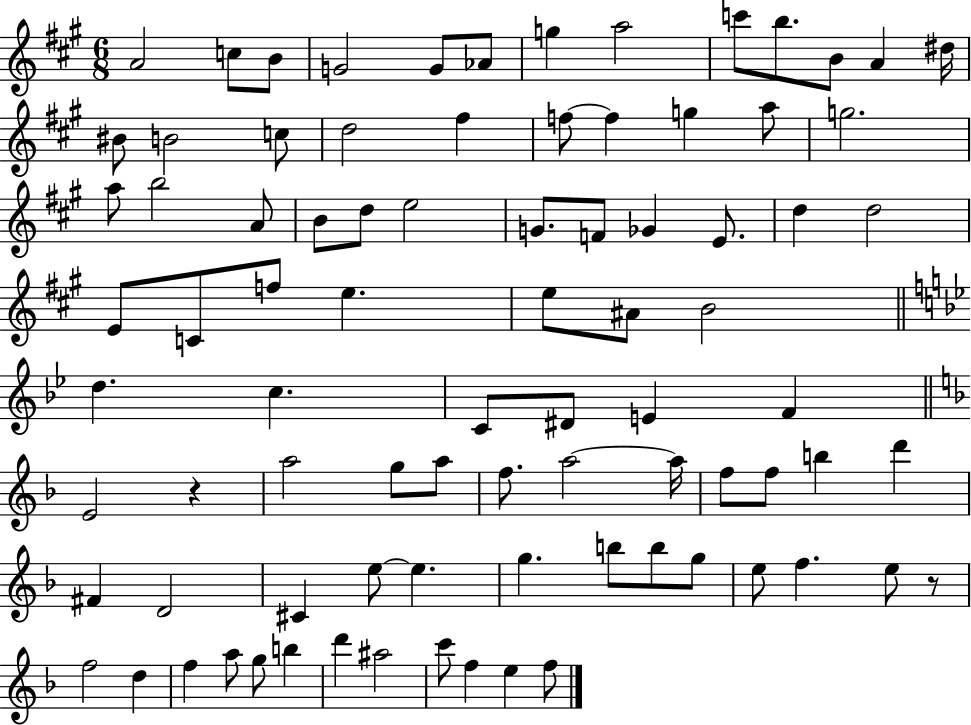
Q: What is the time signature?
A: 6/8